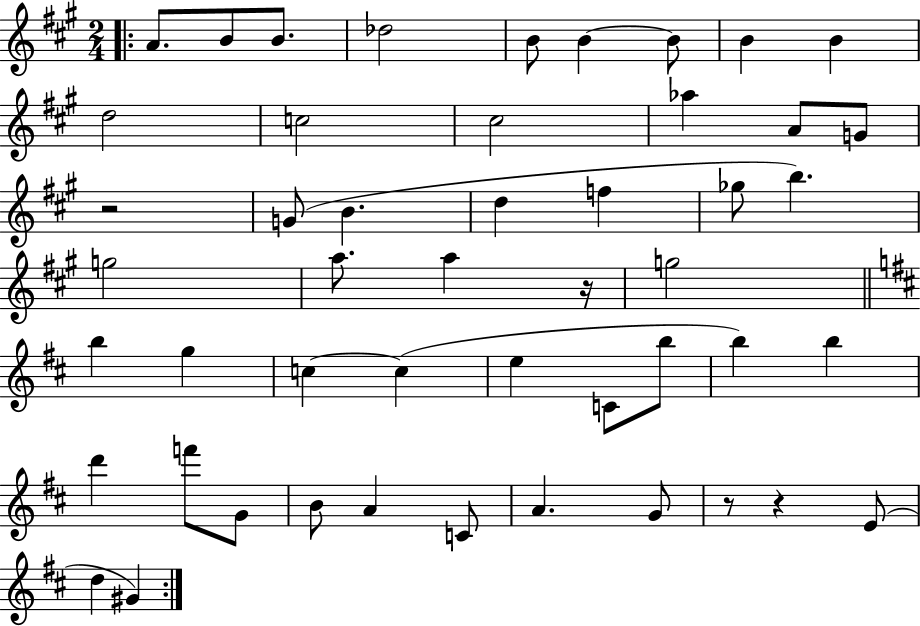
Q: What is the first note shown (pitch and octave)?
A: A4